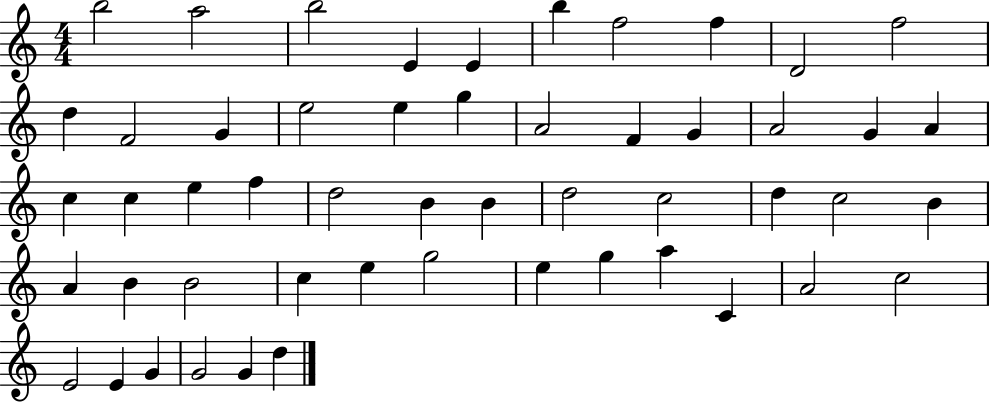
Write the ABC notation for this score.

X:1
T:
M:4/4
L:1/8
K:C
b4 a4 | b4 E2 E2 | b2 f4 f2 | D4 f4 |
d2 F4 G2 | e4 e2 g2 | A4 F2 G2 | A4 G2 A2 |
c2 c2 e2 f2 | d4 B2 B2 | d4 c4 | d2 c4 B2 |
A2 B2 B4 | c2 e2 g4 | e2 g2 a2 C2 | A4 c4 |
E4 E2 G2 | G4 G2 d2 |]